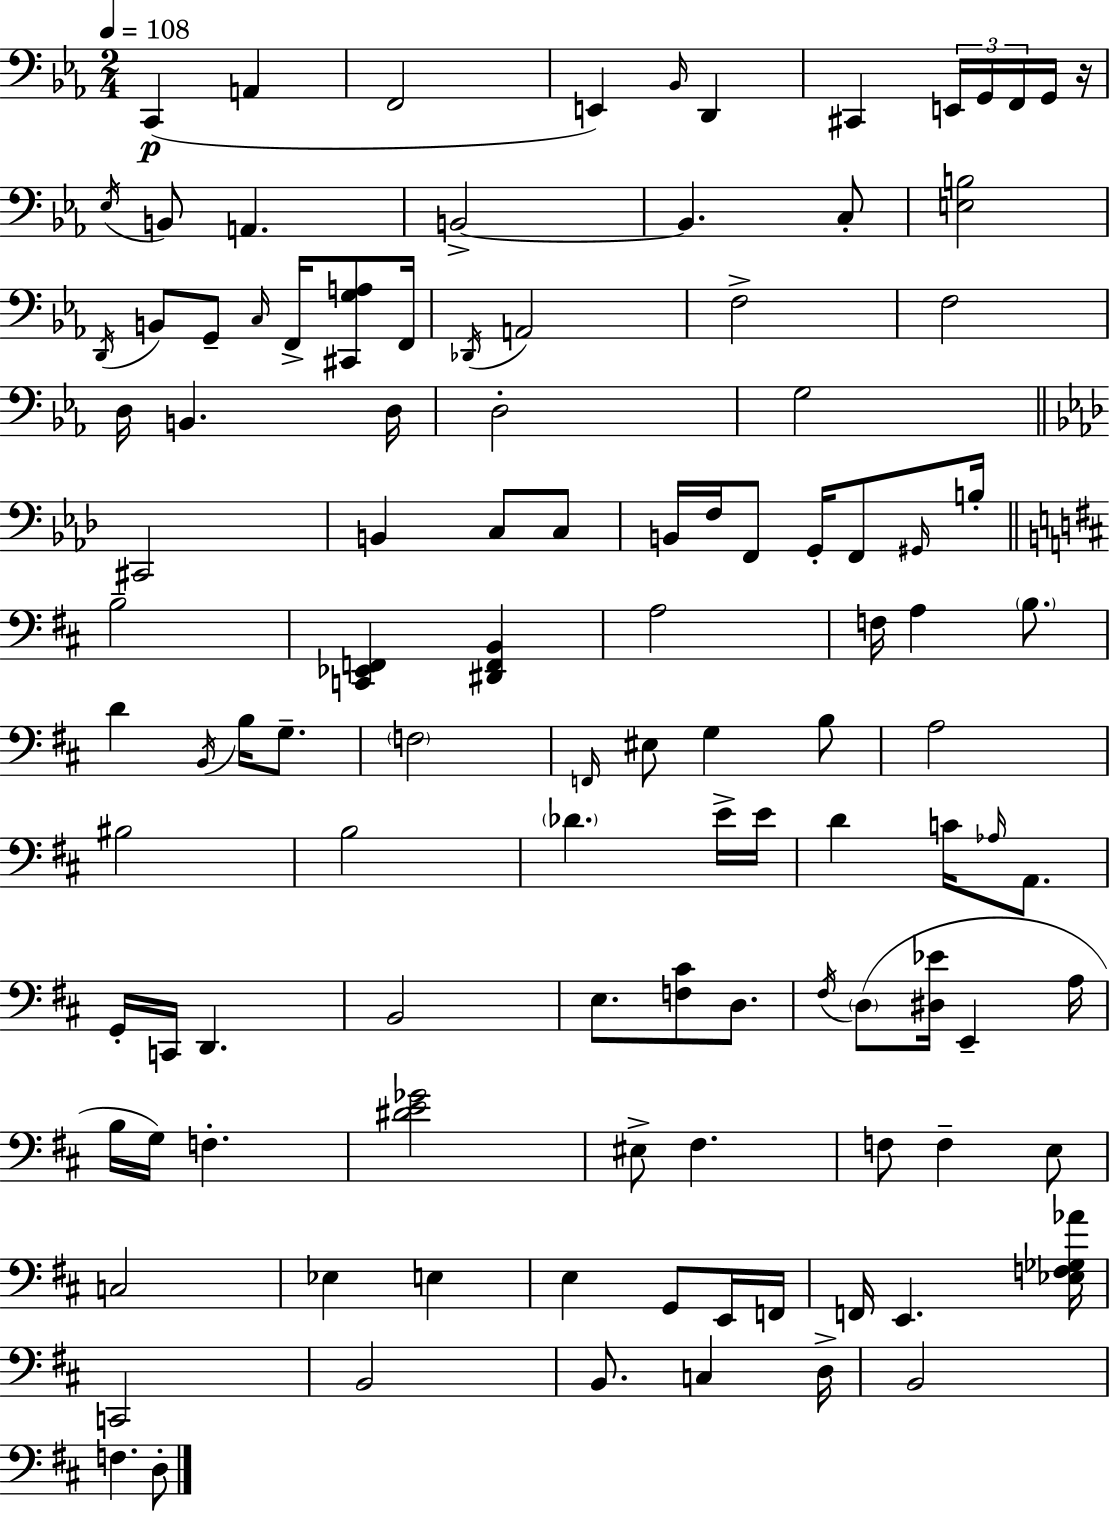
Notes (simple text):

C2/q A2/q F2/h E2/q {Bb2/s} D2/q C#2/q 3(E2/s G2/s F2/s) G2/s R/s {Eb3/s} B2/e A2/q. B2/h B2/q. C3/e [E3,B3]/h {D2/s} B2/e G2/e {C3/s} F2/s [C#2,G3,A3]/e F2/s {Db2/s} A2/h F3/h F3/h D3/s B2/q. D3/s D3/h G3/h C#2/h B2/q C3/e C3/e B2/s F3/s F2/e G2/s F2/e {G#2/s} B3/s B3/h [C2,Eb2,F2]/q [D#2,F2,B2]/q A3/h F3/s A3/q B3/e. D4/q {B2/s} B3/s G3/e. F3/h {F2/s} E#3/e G3/q B3/e A3/h B#3/h B3/h Db4/q. E4/s E4/s D4/q C4/s {Ab3/s} A2/e. G2/s C2/s D2/q. B2/h E3/e. [F3,C#4]/e D3/e. {F#3/s} D3/e [D#3,Eb4]/s E2/q A3/s B3/s G3/s F3/q. [D#4,E4,Gb4]/h E#3/e F#3/q. F3/e F3/q E3/e C3/h Eb3/q E3/q E3/q G2/e E2/s F2/s F2/s E2/q. [Eb3,F3,Gb3,Ab4]/s C2/h B2/h B2/e. C3/q D3/s B2/h F3/q. D3/e